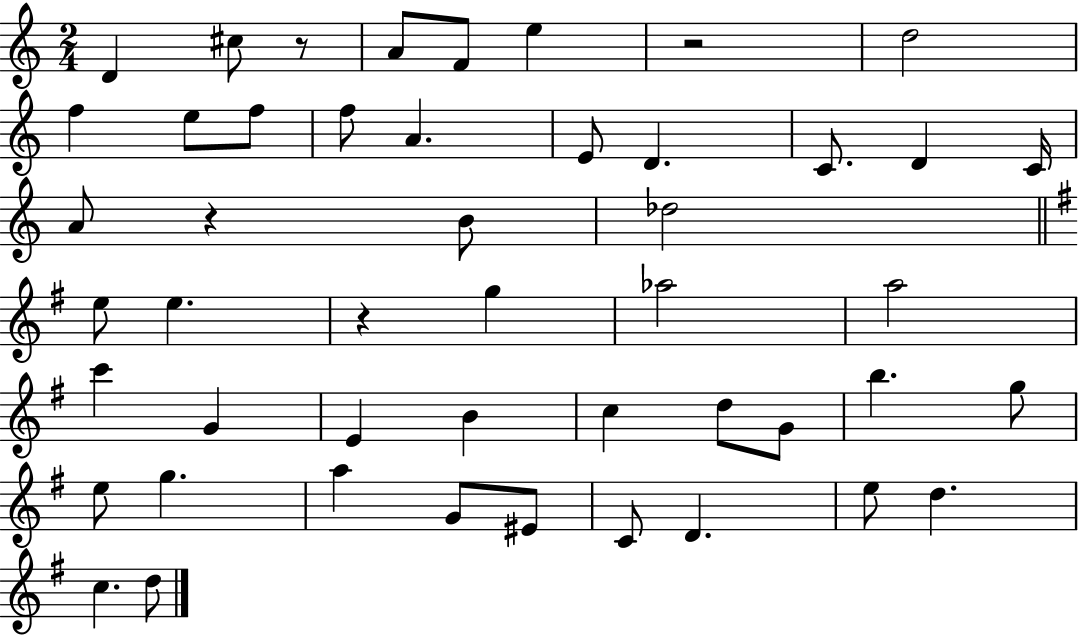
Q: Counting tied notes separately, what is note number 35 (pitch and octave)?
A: G5